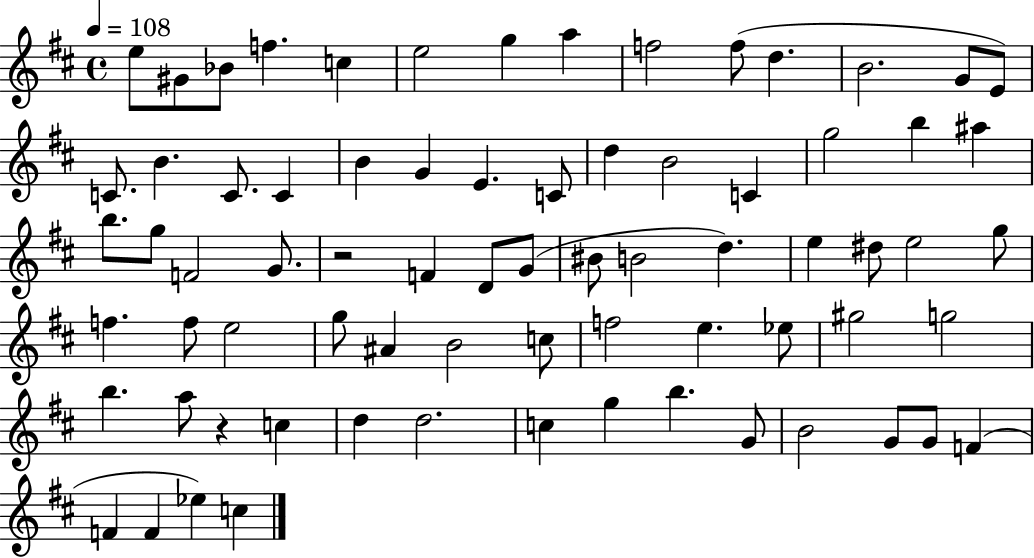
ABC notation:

X:1
T:
M:C
L:1/8
Q:1/4=108
K:D
e ^G _B =f3 =c2 | e4 g2 a2 | =f4 (=f d3 | B6 G E) |
=C3/2 B3 =C3/2 =C2 | B2 G2 E3 =C | d2 B4 =C2 | g4 b2 ^a2 |
b3/2 g =F4 G3/2 | z4 =F2 D (G | ^B =B4 d3) | e2 ^d e4 g |
=f3 =f e4 | g ^A2 B4 =c | =f4 e3 _e | ^g4 =g4 |
b3 a z2 =c2 | d2 d6 | =c2 g2 b3 G | B4 G G (=F2 |
=F2 =F2 _e2) =c2 |]